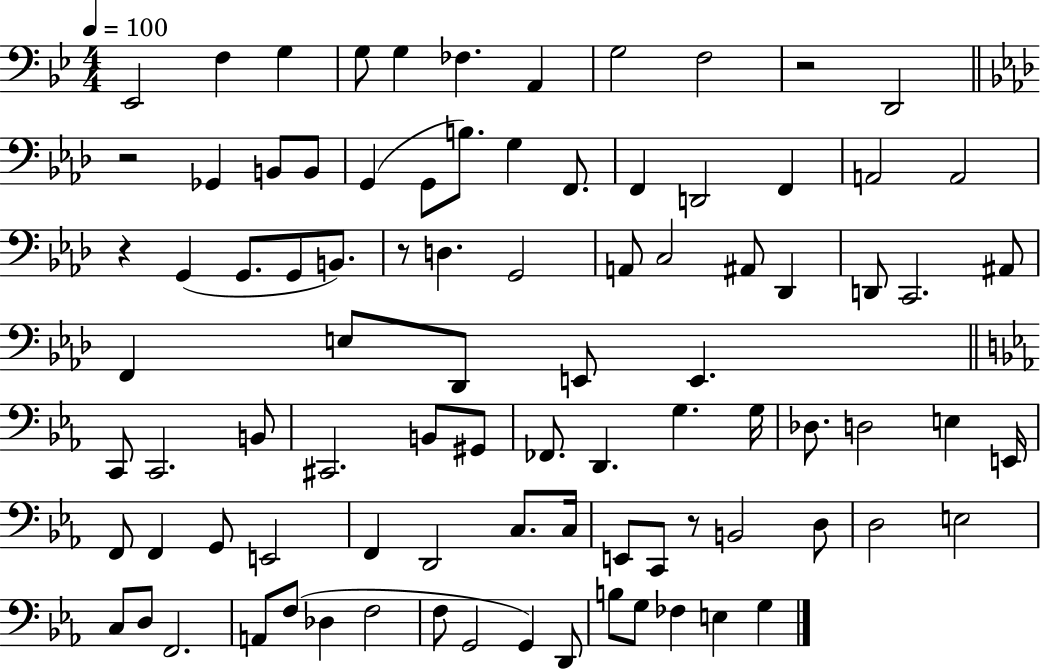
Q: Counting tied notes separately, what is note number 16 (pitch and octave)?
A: B3